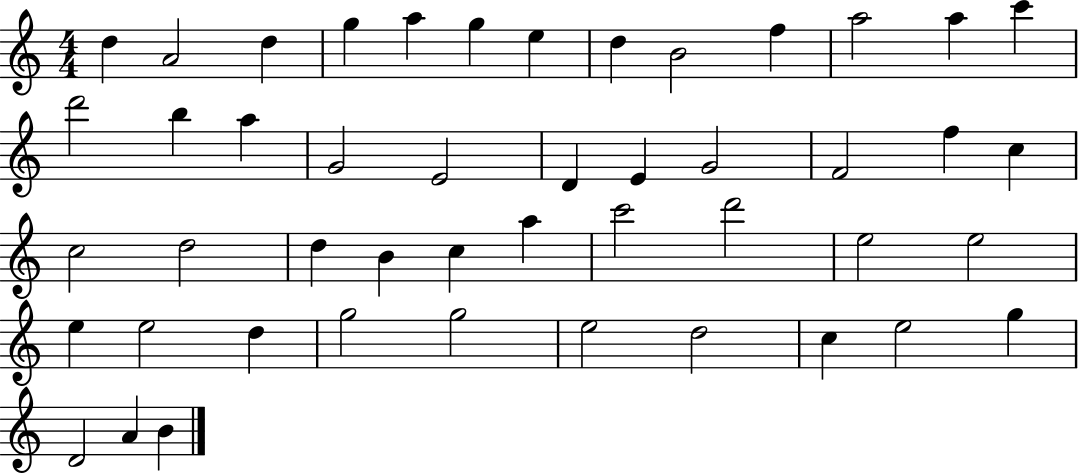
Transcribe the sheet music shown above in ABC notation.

X:1
T:
M:4/4
L:1/8
K:C
d2 A4 d2 | g2 a2 g2 e2 | d2 B4 f2 | a4 a2 c'2 |
d'4 b2 a2 | G4 E4 | D2 E2 G4 | F4 f2 c2 |
c4 d4 | d2 B2 c2 a2 | c'4 d'4 | e4 e4 |
e2 e4 d2 | g4 g4 | e4 d4 | c2 e4 g2 |
D4 A2 B2 |]